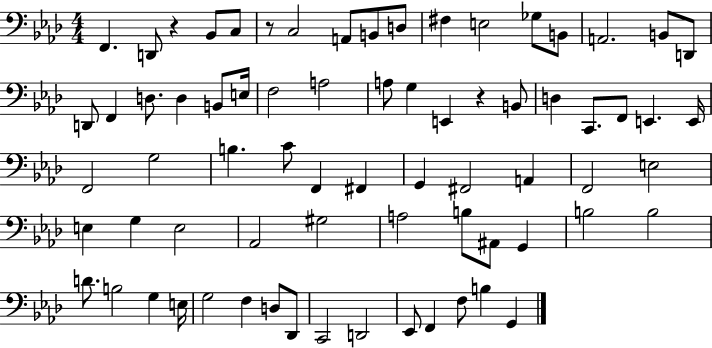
F2/q. D2/e R/q Bb2/e C3/e R/e C3/h A2/e B2/e D3/e F#3/q E3/h Gb3/e B2/e A2/h. B2/e D2/e D2/e F2/q D3/e. D3/q B2/e E3/s F3/h A3/h A3/e G3/q E2/q R/q B2/e D3/q C2/e. F2/e E2/q. E2/s F2/h G3/h B3/q. C4/e F2/q F#2/q G2/q F#2/h A2/q F2/h E3/h E3/q G3/q E3/h Ab2/h G#3/h A3/h B3/e A#2/e G2/q B3/h B3/h D4/e. B3/h G3/q E3/s G3/h F3/q D3/e Db2/e C2/h D2/h Eb2/e F2/q F3/e B3/q G2/q